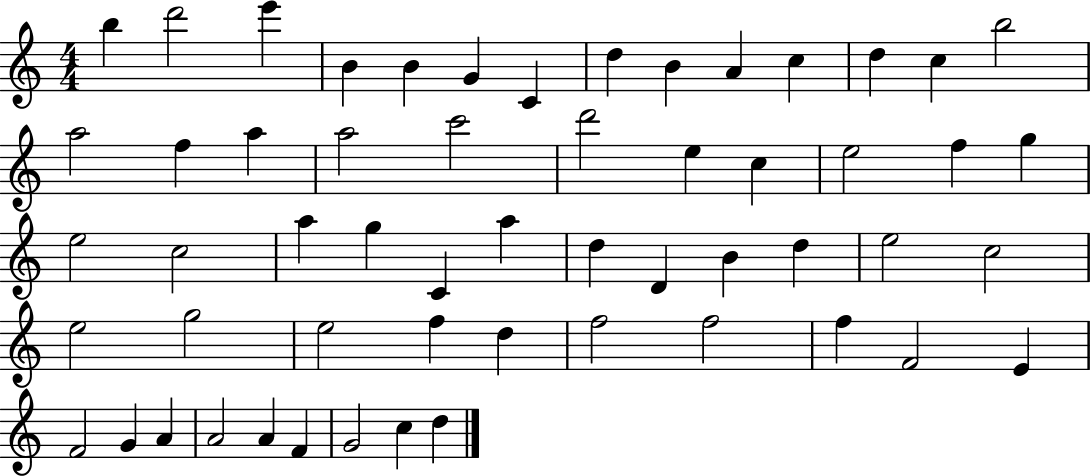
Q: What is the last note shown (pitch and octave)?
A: D5